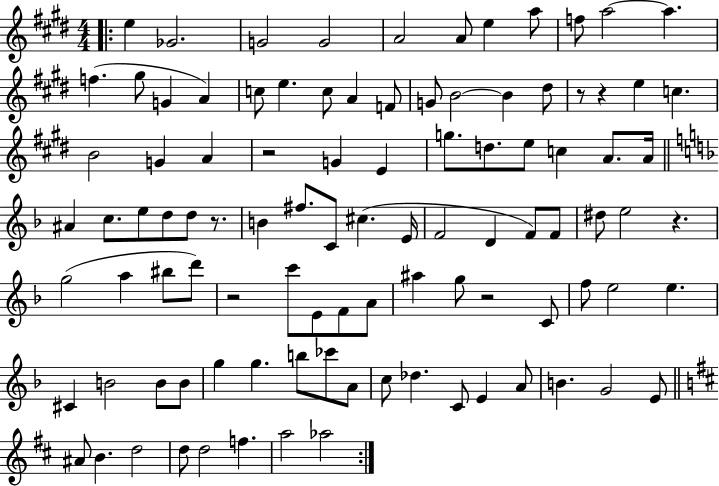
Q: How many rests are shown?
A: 7